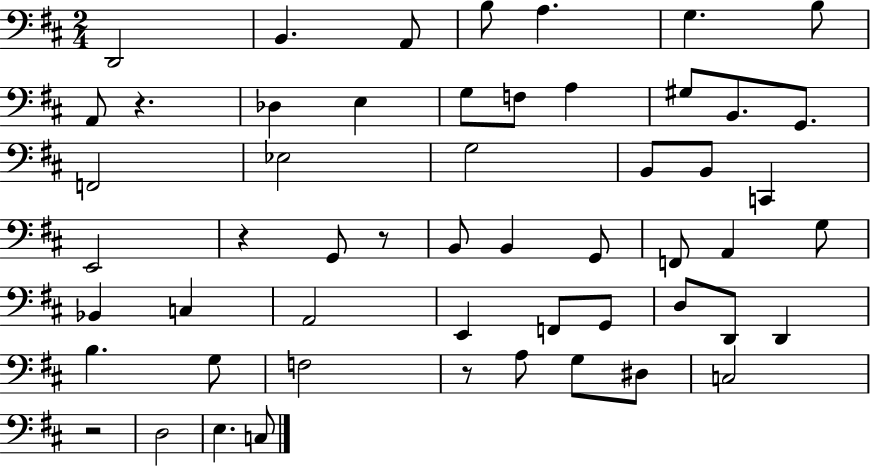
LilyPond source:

{
  \clef bass
  \numericTimeSignature
  \time 2/4
  \key d \major
  d,2 | b,4. a,8 | b8 a4. | g4. b8 | \break a,8 r4. | des4 e4 | g8 f8 a4 | gis8 b,8. g,8. | \break f,2 | ees2 | g2 | b,8 b,8 c,4 | \break e,2 | r4 g,8 r8 | b,8 b,4 g,8 | f,8 a,4 g8 | \break bes,4 c4 | a,2 | e,4 f,8 g,8 | d8 d,8 d,4 | \break b4. g8 | f2 | r8 a8 g8 dis8 | c2 | \break r2 | d2 | e4. c8 | \bar "|."
}